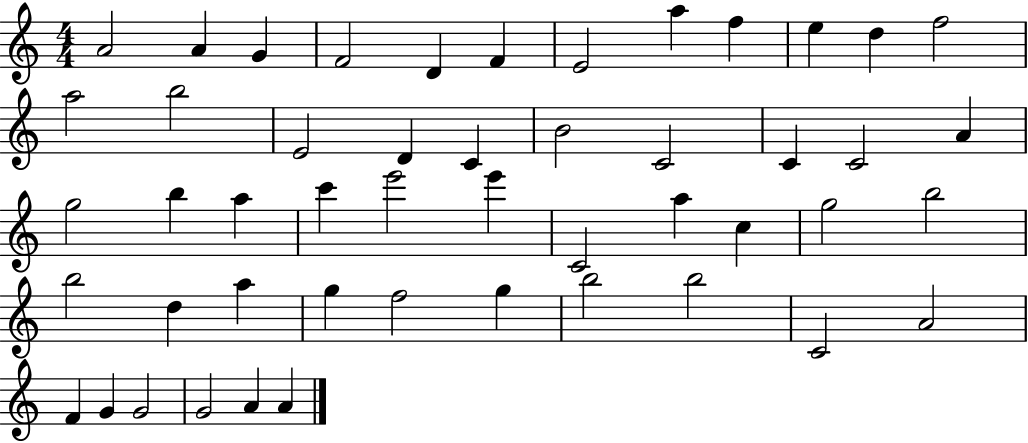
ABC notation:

X:1
T:
M:4/4
L:1/8
K:C
A4 A2 G2 | F4 D2 F2 | E4 a2 f2 | e2 d2 f4 |
a4 b4 | E4 D2 C2 | B4 C4 | C2 C4 A2 |
g4 b2 a2 | c'2 e'4 e'2 | C4 a2 c2 | g4 b4 |
b4 d2 a2 | g2 f4 g2 | b4 b4 | C4 A4 |
F2 G2 G4 | G4 A2 A2 |]